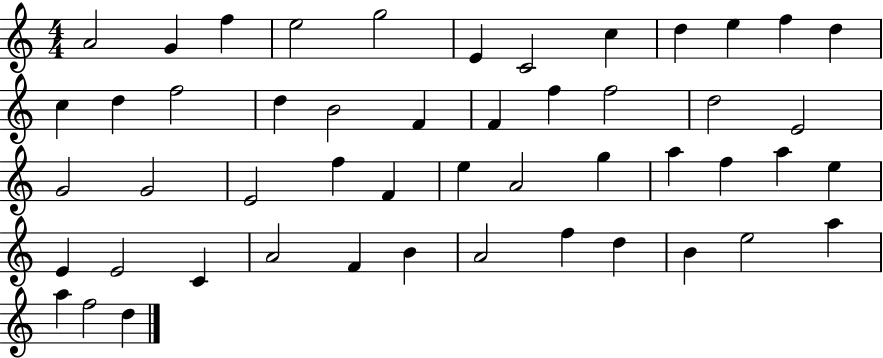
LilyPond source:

{
  \clef treble
  \numericTimeSignature
  \time 4/4
  \key c \major
  a'2 g'4 f''4 | e''2 g''2 | e'4 c'2 c''4 | d''4 e''4 f''4 d''4 | \break c''4 d''4 f''2 | d''4 b'2 f'4 | f'4 f''4 f''2 | d''2 e'2 | \break g'2 g'2 | e'2 f''4 f'4 | e''4 a'2 g''4 | a''4 f''4 a''4 e''4 | \break e'4 e'2 c'4 | a'2 f'4 b'4 | a'2 f''4 d''4 | b'4 e''2 a''4 | \break a''4 f''2 d''4 | \bar "|."
}